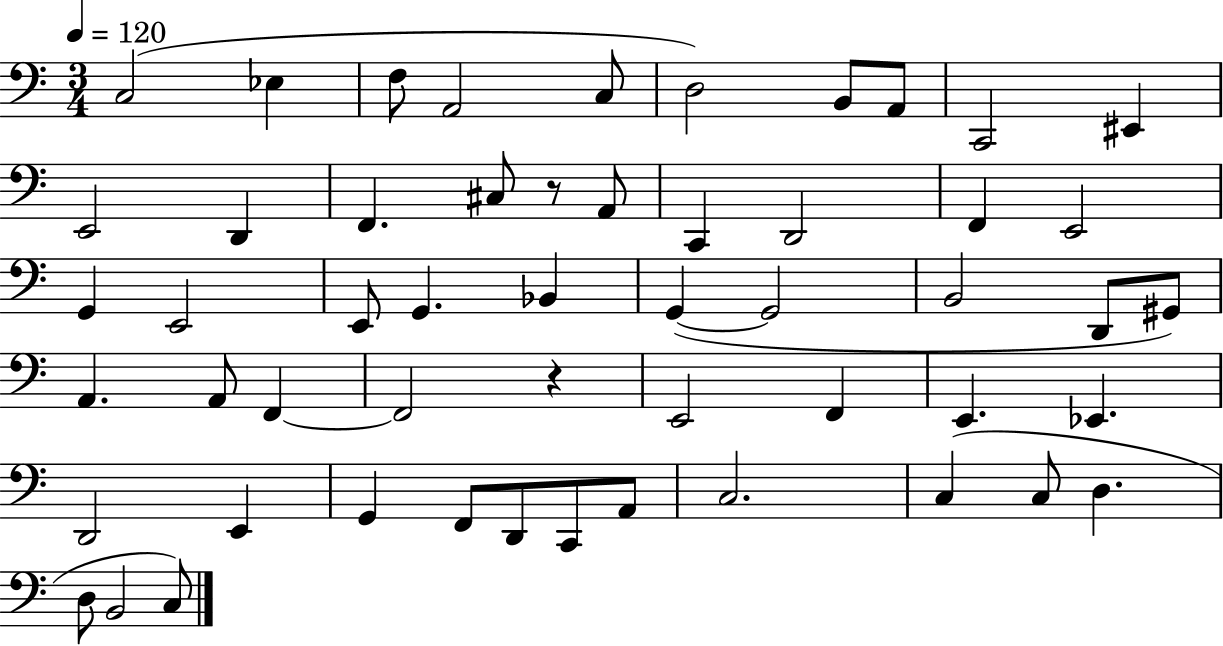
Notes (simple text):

C3/h Eb3/q F3/e A2/h C3/e D3/h B2/e A2/e C2/h E#2/q E2/h D2/q F2/q. C#3/e R/e A2/e C2/q D2/h F2/q E2/h G2/q E2/h E2/e G2/q. Bb2/q G2/q G2/h B2/h D2/e G#2/e A2/q. A2/e F2/q F2/h R/q E2/h F2/q E2/q. Eb2/q. D2/h E2/q G2/q F2/e D2/e C2/e A2/e C3/h. C3/q C3/e D3/q. D3/e B2/h C3/e